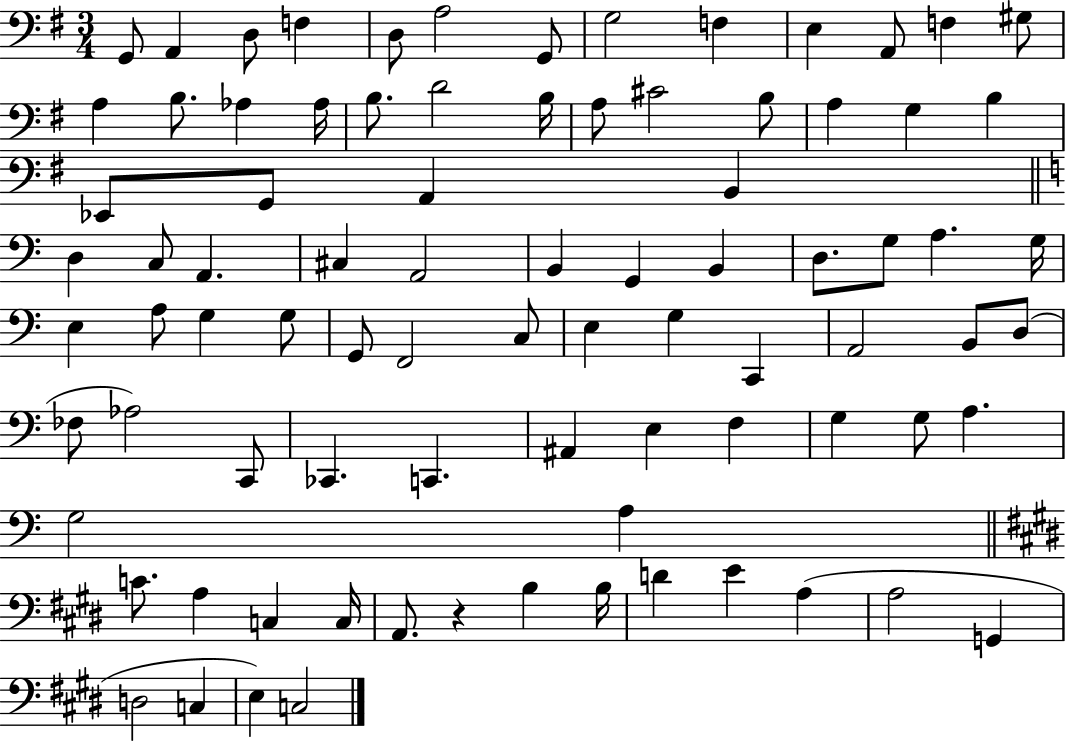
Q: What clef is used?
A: bass